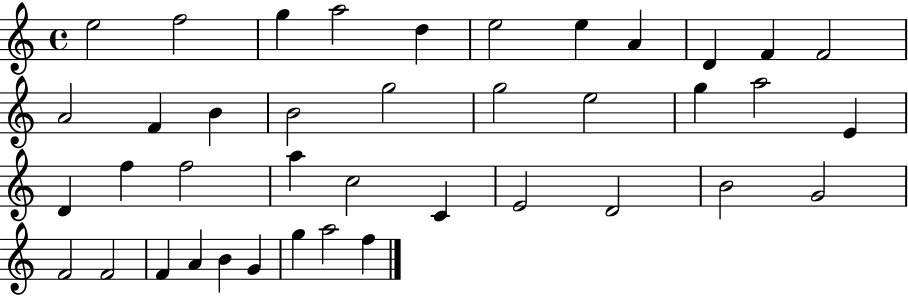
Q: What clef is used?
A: treble